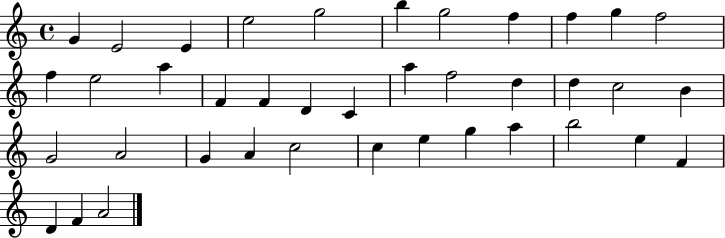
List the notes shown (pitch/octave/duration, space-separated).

G4/q E4/h E4/q E5/h G5/h B5/q G5/h F5/q F5/q G5/q F5/h F5/q E5/h A5/q F4/q F4/q D4/q C4/q A5/q F5/h D5/q D5/q C5/h B4/q G4/h A4/h G4/q A4/q C5/h C5/q E5/q G5/q A5/q B5/h E5/q F4/q D4/q F4/q A4/h